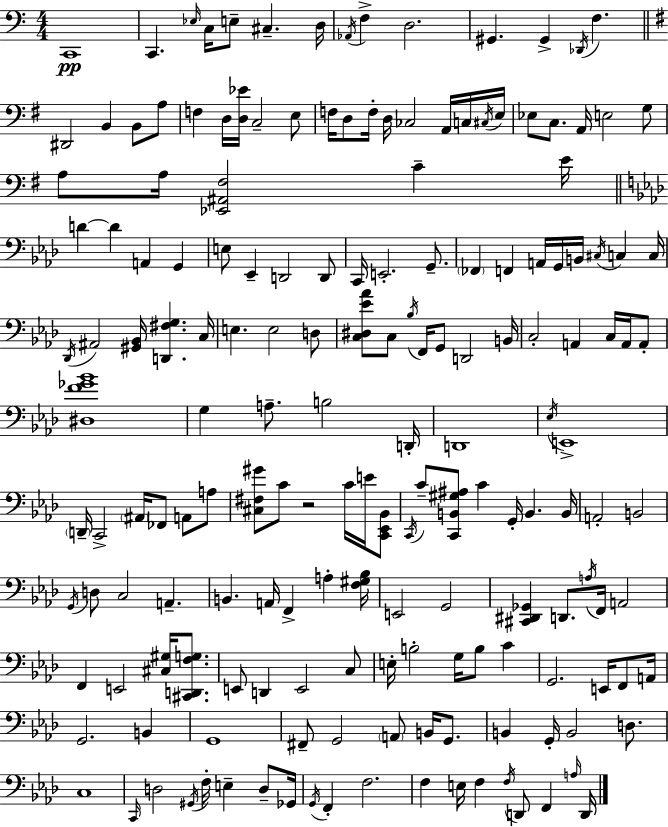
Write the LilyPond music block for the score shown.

{
  \clef bass
  \numericTimeSignature
  \time 4/4
  \key a \minor
  c,1\pp | c,4. \grace { ees16 } c16 e8-- cis4.-- d16 | \acciaccatura { aes,16 } f4-> d2. | gis,4. gis,4-> \acciaccatura { des,16 } f4. | \break \bar "||" \break \key g \major dis,2 b,4 b,8 a8 | f4 d16 <d ees'>16 c2-- e8 | f16 d8 f16-. d16 ces2 a,16 c16 \acciaccatura { cis16 } e16 | ees8 c8. a,16 e2 g8 | \break a8 a16 <ees, ais, fis>2 c'4-- e'16 | \bar "||" \break \key aes \major d'4~ d'4 a,4 g,4 | e8 ees,4-- d,2 d,8 | c,16 e,2.-. g,8.-- | \parenthesize fes,4 f,4 a,16 g,16 b,16 \acciaccatura { cis16 } c4 c16 | \break \acciaccatura { des,16 } ais,2 <gis, bes,>16 <d, fis g>4. c16 | e4. e2 d8 | <c dis ees' aes'>8 c8 \acciaccatura { bes16 } f,16 g,8 d,2 b,16 | c2-. a,4 c16 a,16 a,8-. | \break <dis f' ges' bes'>1 | g4 a8.-- b2 d,16-. | d,1 | \acciaccatura { ees16 } e,1-> | \break \parenthesize d,16-- c,2-> \parenthesize ais,16 fes,8 a,8 a8 | <cis fis gis'>8 c'8 r2 c'16 e'16 <c, ees, bes,>8 | \acciaccatura { c,16 } c'8-- <c, b, gis ais>8 c'4 g,16-. b,4. b,16 | a,2-. b,2 | \break \acciaccatura { g,16 } d8 c2 a,4.-- | b,4. a,16 f,4-> a4-. <f gis bes>16 | e,2 g,2 | <cis, dis, ges,>4 d,8. \acciaccatura { a16 } f,16 a,2 | \break f,4 e,2 <cis gis>16 <cis, d, f g>8. | e,8 d,4 e,2 c8 | e16-. b2-. g16 b8 c'4 | g,2. e,16 f,8 a,16 | \break g,2. b,4 | g,1 | fis,8-- g,2 \parenthesize a,8 b,16 g,8. | b,4 g,16-. b,2 d8. | \break c1 | \grace { c,16 } d2 \acciaccatura { gis,16 } f16-. e4-- d8-- ges,16 | \acciaccatura { g,16 } f,4-. f2. | f4 e16 f4 \acciaccatura { f16 } d,8 f,4 \grace { a16 } d,16 | \break \bar "|."
}